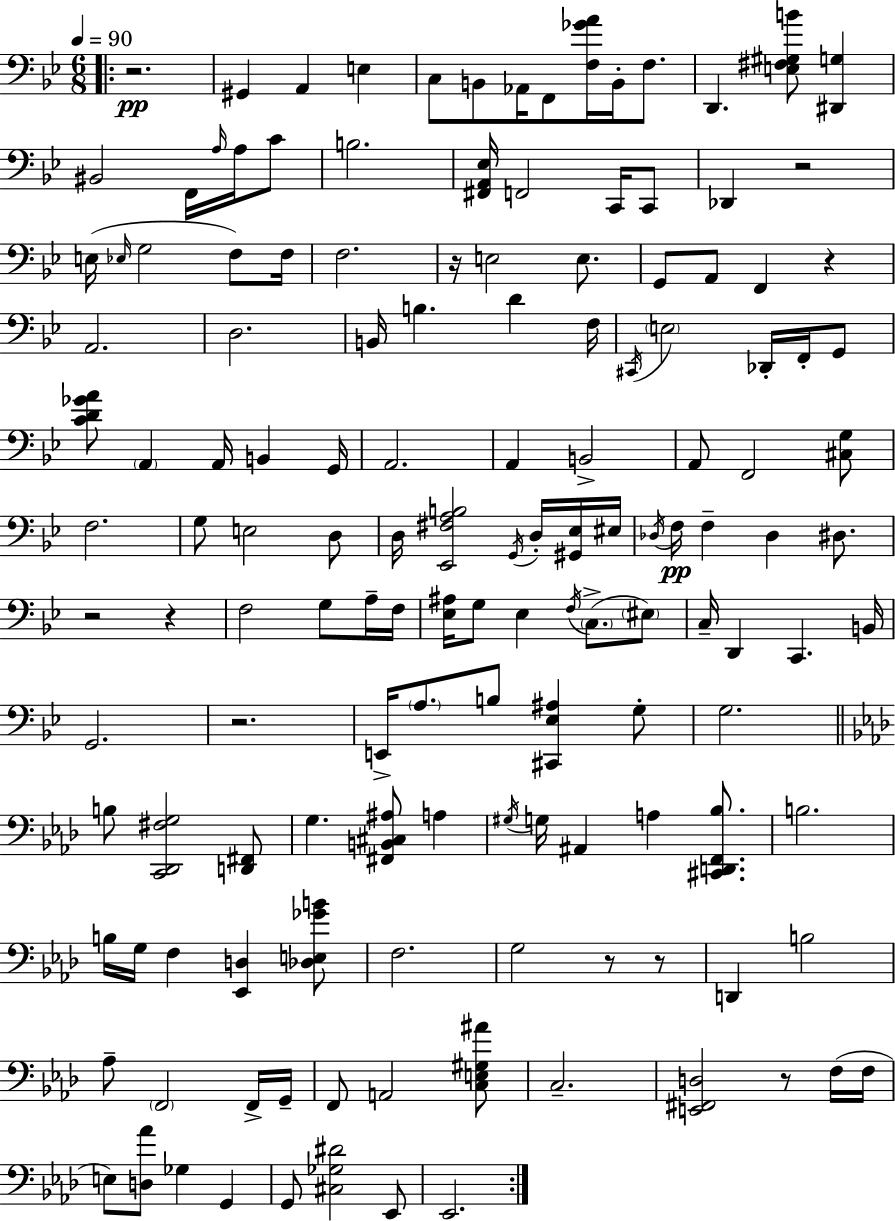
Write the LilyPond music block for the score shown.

{
  \clef bass
  \numericTimeSignature
  \time 6/8
  \key bes \major
  \tempo 4 = 90
  \repeat volta 2 { \bar ".|:" r2.\pp | gis,4 a,4 e4 | c8 b,8 aes,16 f,8 <f ges' a'>16 b,16-. f8. | d,4. <e fis gis b'>8 <dis, g>4 | \break bis,2 f,16 \grace { a16 } a16 c'8 | b2. | <fis, a, ees>16 f,2 c,16 c,8 | des,4 r2 | \break e16( \grace { ees16 } g2 f8) f16 | f2. | r16 e2 e8. | g,8 a,8 f,4 r4 | \break a,2. | d2. | b,16 b4. d'4 f16 | \acciaccatura { cis,16 } \parenthesize e2 des,16-. f,16-. g,8 | \break <c' d' ges' a'>8 \parenthesize a,4 a,16 b,4 g,16 | a,2. | a,4 b,2-> | a,8 f,2 <cis g>8 | \break f2. | g8 e2 d8 | d16 <ees, fis a b>2 \acciaccatura { g,16 } d16-. <gis, ees>16 eis16 | \acciaccatura { des16 }\pp f16 f4-- des4 dis8. | \break r2 r4 | f2 g8 a16-- f16 | <ees ais>16 g8 ees4 \acciaccatura { f16 }( \parenthesize c8.-> \parenthesize eis8) | c16-- d,4 c,4. b,16 | \break g,2. | r2. | e,16-> \parenthesize a8. b8 <cis, ees ais>4 g8-. | g2. | \break \bar "||" \break \key aes \major b8 <c, des, fis g>2 <d, fis,>8 | g4. <fis, b, cis ais>8 a4 | \acciaccatura { gis16 } g16 ais,4 a4 <cis, d, f, bes>8. | b2. | \break b16 g16 f4 <ees, d>4 <des e ges' b'>8 | f2. | g2 r8 r8 | d,4 b2 | \break aes8-- \parenthesize f,2 f,16-> g,16-- | f,8 a,2 <c e gis ais'>8 | c2.-- | <e, fis, d>2 r8 f16( f16 | \break e8) <d aes'>8 ges4 g,4 | g,8 <cis ges dis'>2 ees,8 | ees,2. | }
}